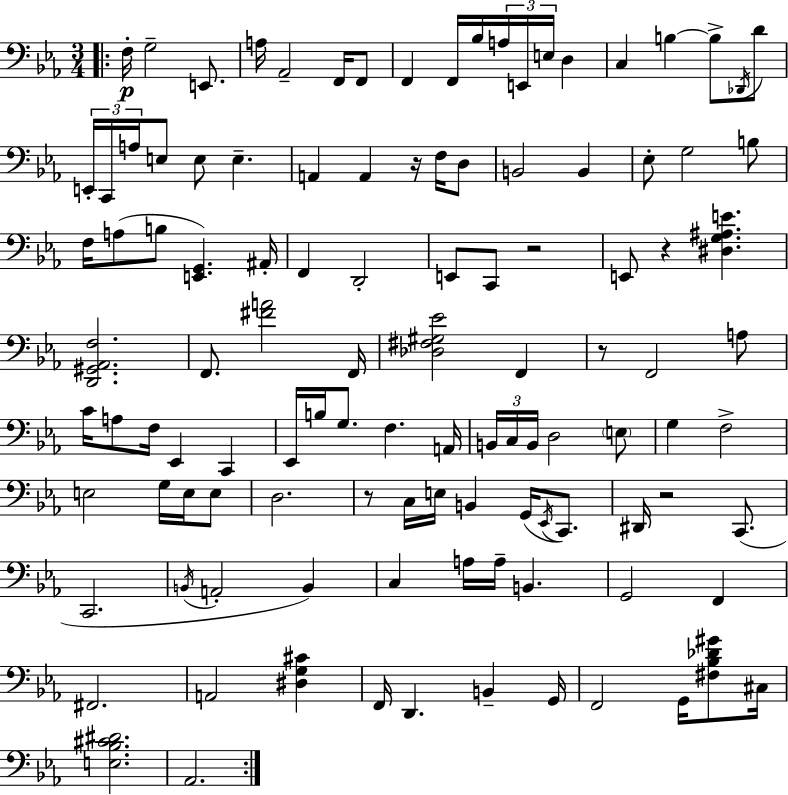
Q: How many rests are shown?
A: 6